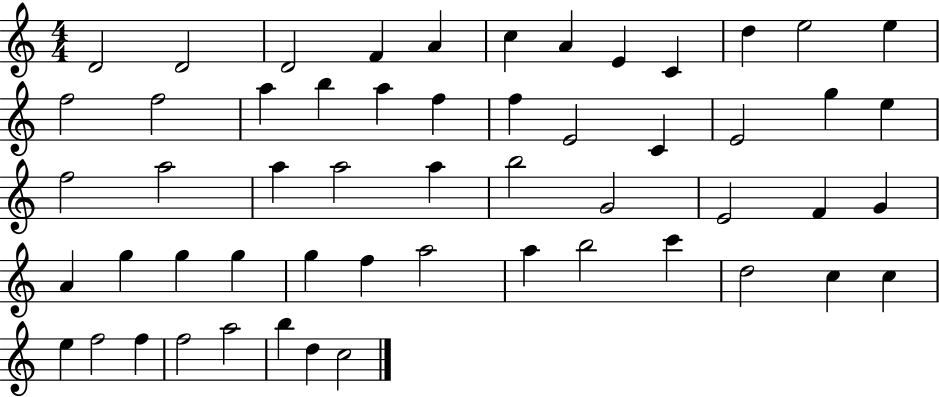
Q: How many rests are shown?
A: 0